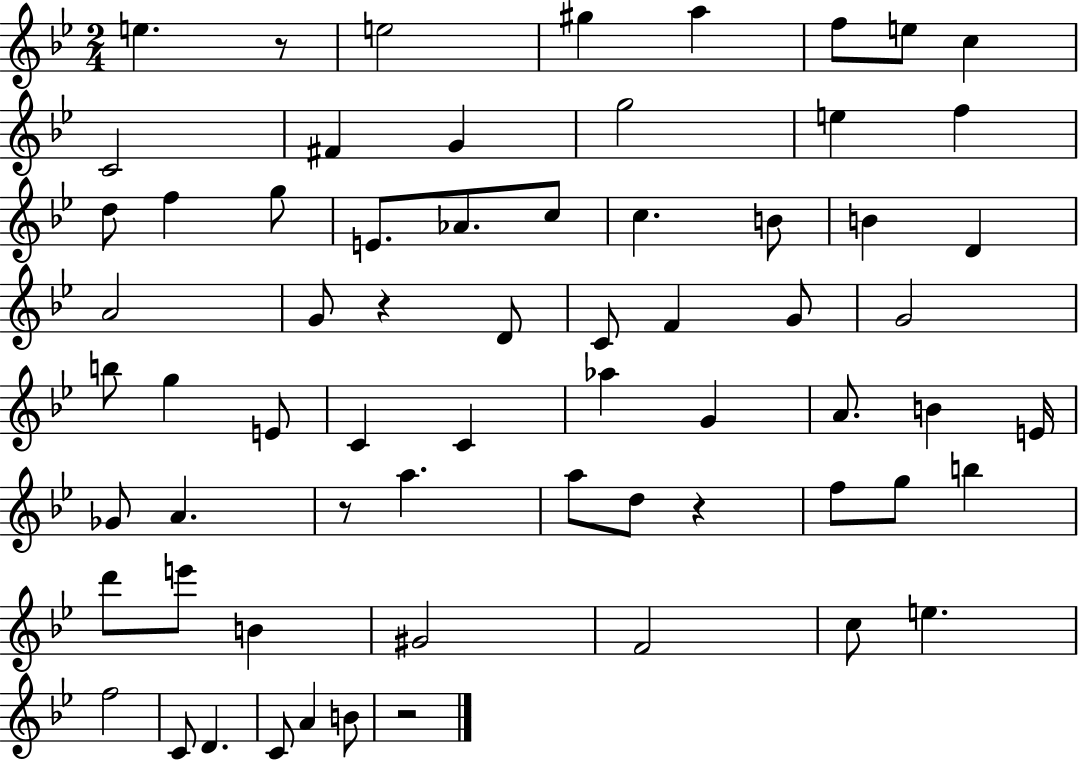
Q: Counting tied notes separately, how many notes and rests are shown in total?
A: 66